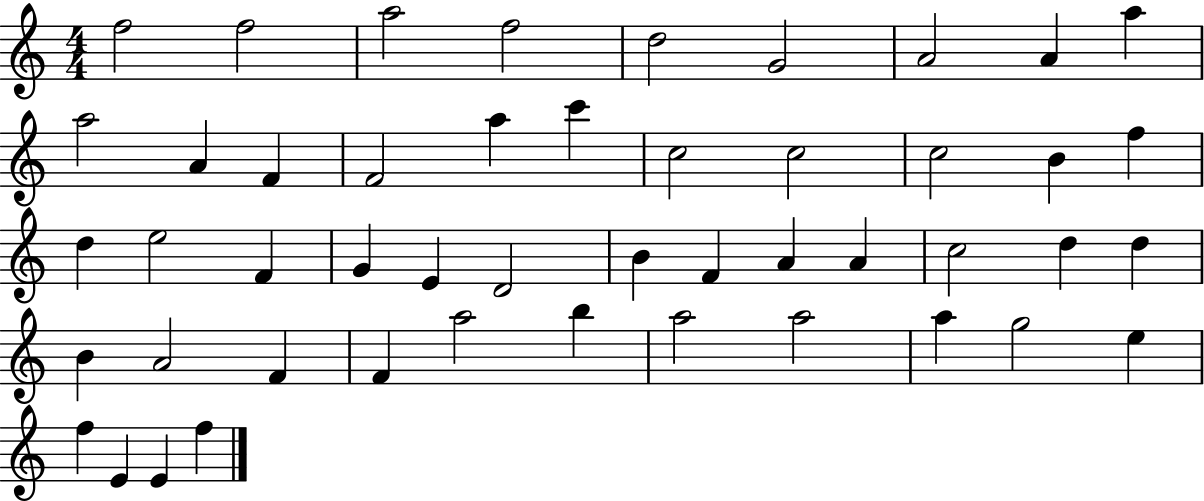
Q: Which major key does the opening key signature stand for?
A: C major